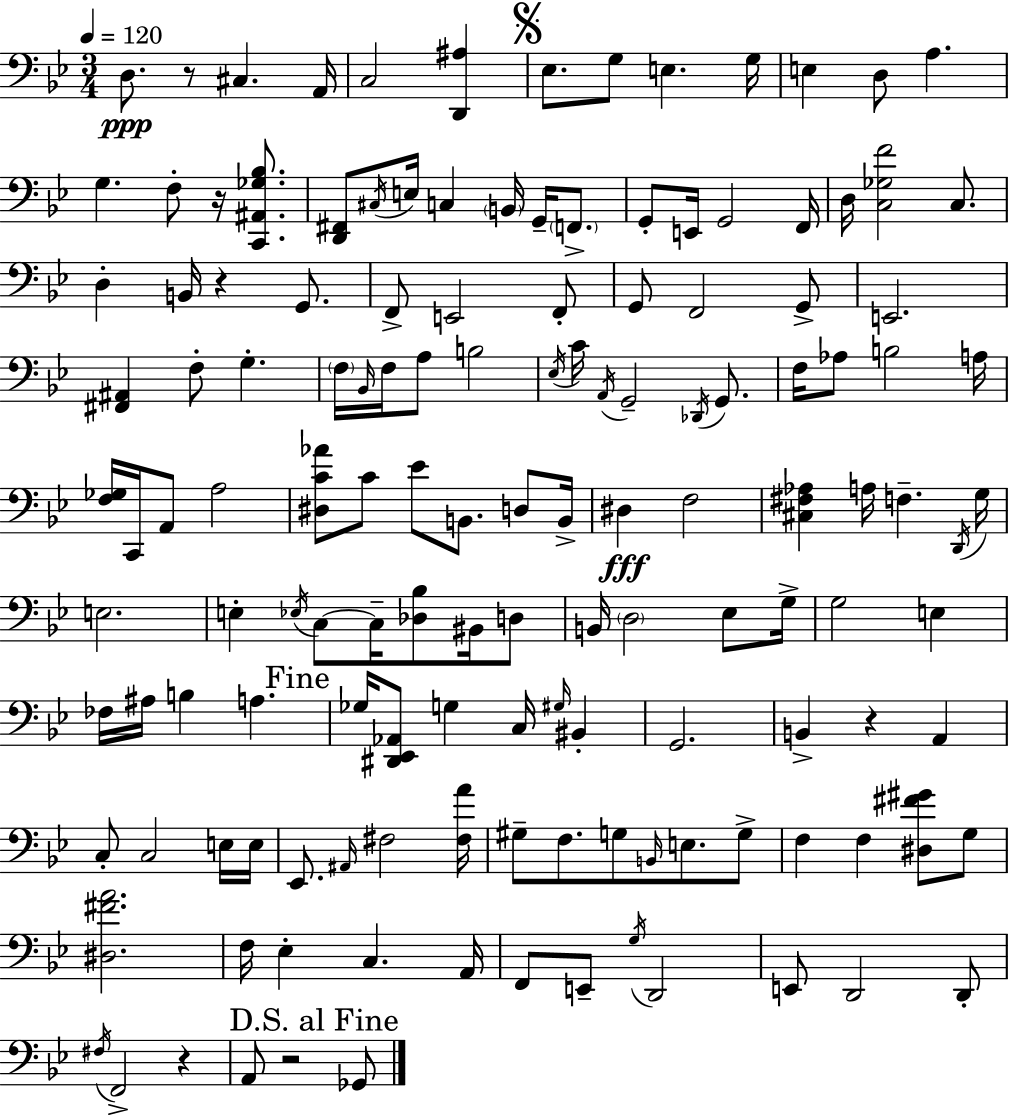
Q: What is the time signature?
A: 3/4